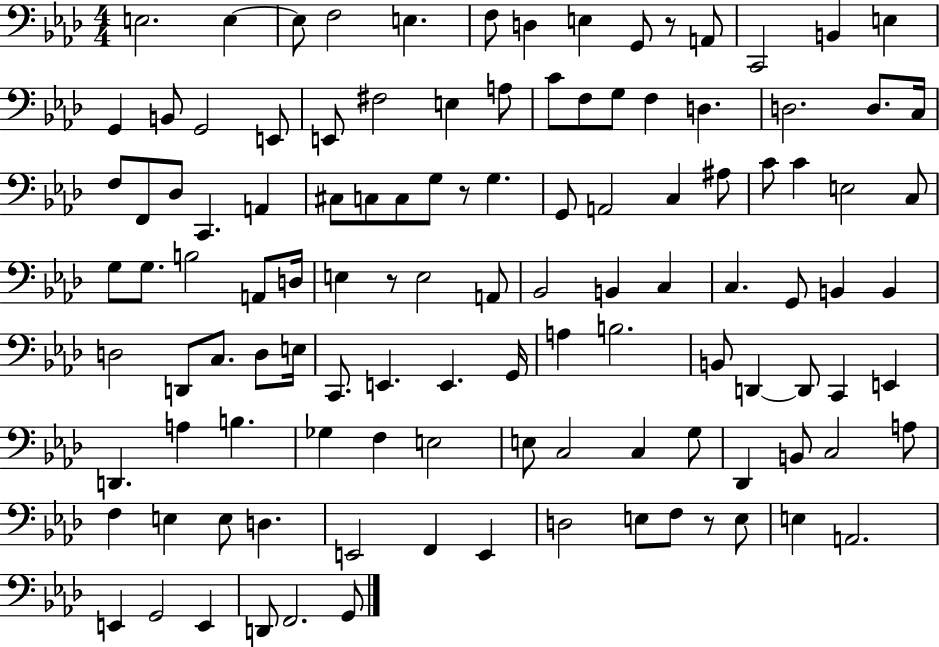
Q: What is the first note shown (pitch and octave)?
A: E3